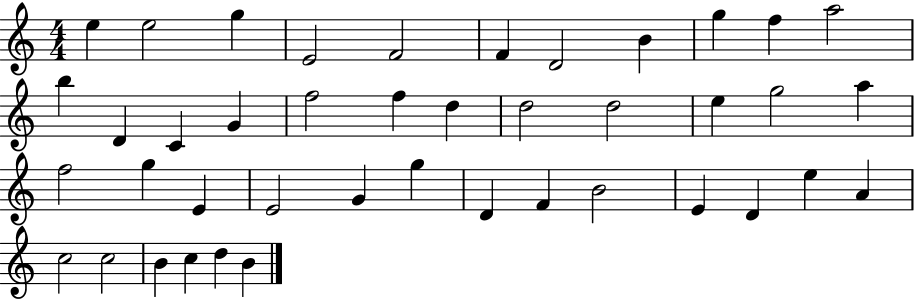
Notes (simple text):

E5/q E5/h G5/q E4/h F4/h F4/q D4/h B4/q G5/q F5/q A5/h B5/q D4/q C4/q G4/q F5/h F5/q D5/q D5/h D5/h E5/q G5/h A5/q F5/h G5/q E4/q E4/h G4/q G5/q D4/q F4/q B4/h E4/q D4/q E5/q A4/q C5/h C5/h B4/q C5/q D5/q B4/q